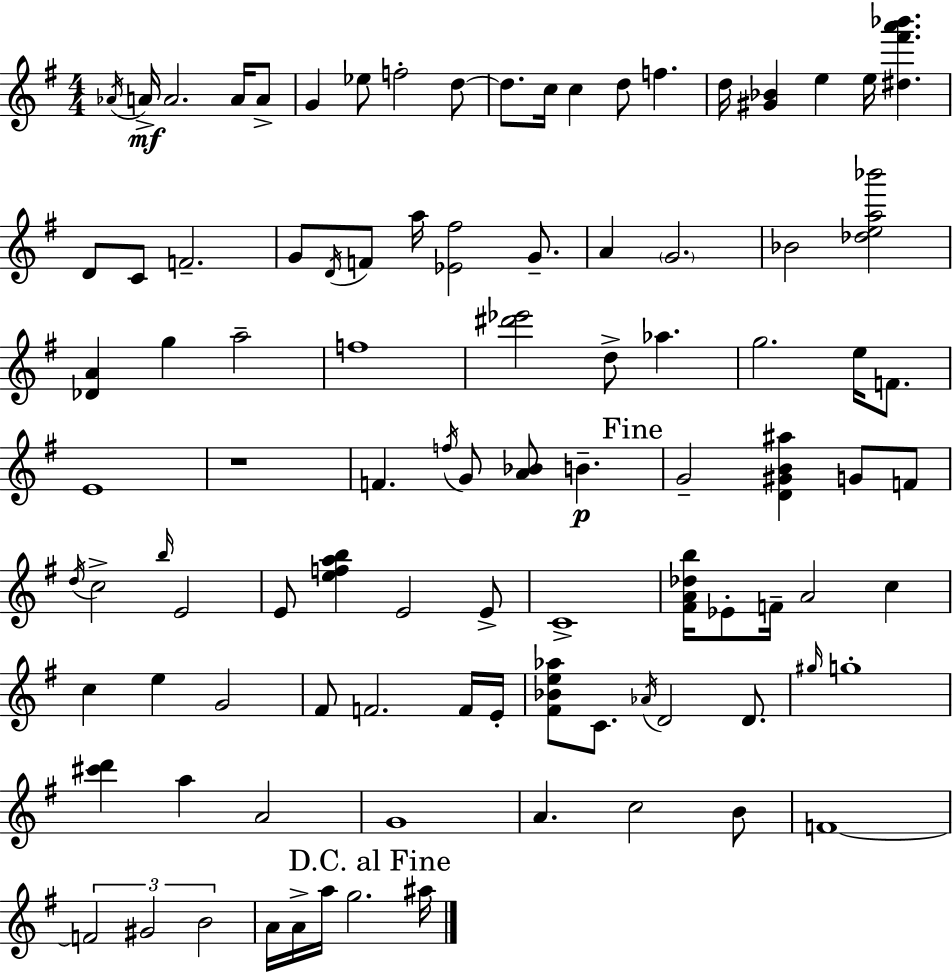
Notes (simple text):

{Ab4/s} A4/s A4/h. A4/s A4/e G4/q Eb5/e F5/h D5/e D5/e. C5/s C5/q D5/e F5/q. D5/s [G#4,Bb4]/q E5/q E5/s [D#5,F#6,A6,Bb6]/q. D4/e C4/e F4/h. G4/e {D4/s} F4/e A5/s [Eb4,F#5]/h G4/e. A4/q G4/h. Bb4/h [Db5,E5,A5,Bb6]/h [Db4,A4]/q G5/q A5/h F5/w [D#6,Eb6]/h D5/e Ab5/q. G5/h. E5/s F4/e. E4/w R/w F4/q. {F5/s} G4/e [A4,Bb4]/e B4/q. G4/h [D4,G#4,B4,A#5]/q G4/e F4/e {D5/s} C5/h {B5/s} E4/h E4/e [E5,F5,A5,B5]/q E4/h E4/e C4/w [F#4,A4,Db5,B5]/s Eb4/e F4/s A4/h C5/q C5/q E5/q G4/h F#4/e F4/h. F4/s E4/s [F#4,Bb4,E5,Ab5]/e C4/e. {Ab4/s} D4/h D4/e. {G#5/s} G5/w [C#6,D6]/q A5/q A4/h G4/w A4/q. C5/h B4/e F4/w 3(F4/h G#4/h B4/h) A4/s A4/s A5/s G5/h. A#5/s